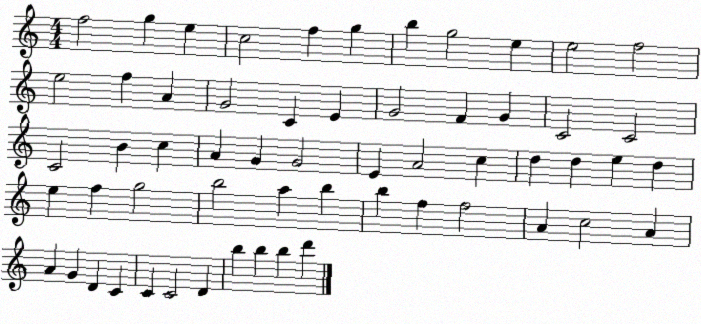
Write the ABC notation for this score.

X:1
T:
M:4/4
L:1/8
K:C
f4 g2 e2 | c4 f2 g2 | b2 g4 e2 | e4 f4 |
e4 f2 A2 | G4 C2 E2 | G4 F2 G2 | C4 C4 |
C4 B2 c2 | A2 G2 G4 | E2 A4 c2 | d2 d2 e2 d2 |
e2 f2 g4 | b4 a2 b2 | b2 f2 f4 | A2 c4 A2 |
A2 G2 D2 C2 | C2 C4 D2 | b2 b2 b2 d'2 |]